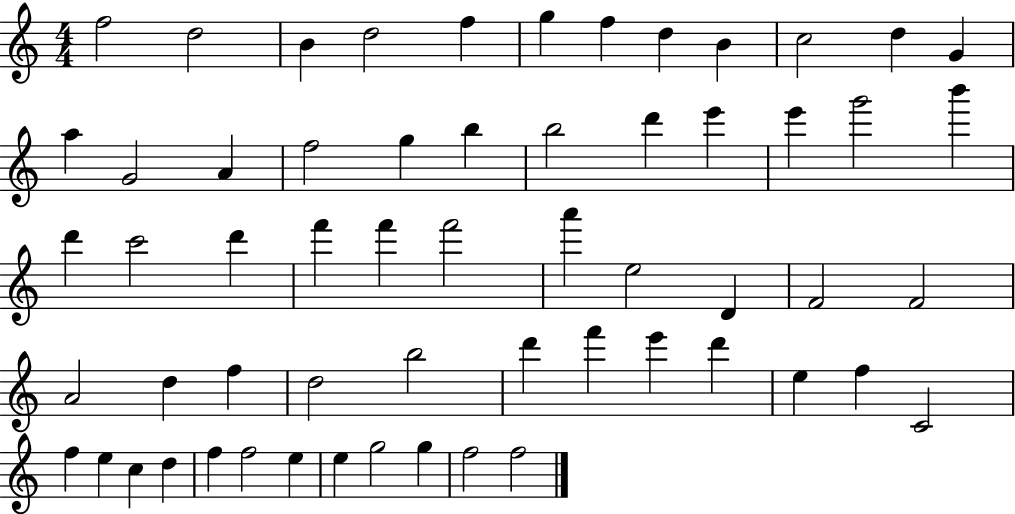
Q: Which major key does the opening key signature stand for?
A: C major